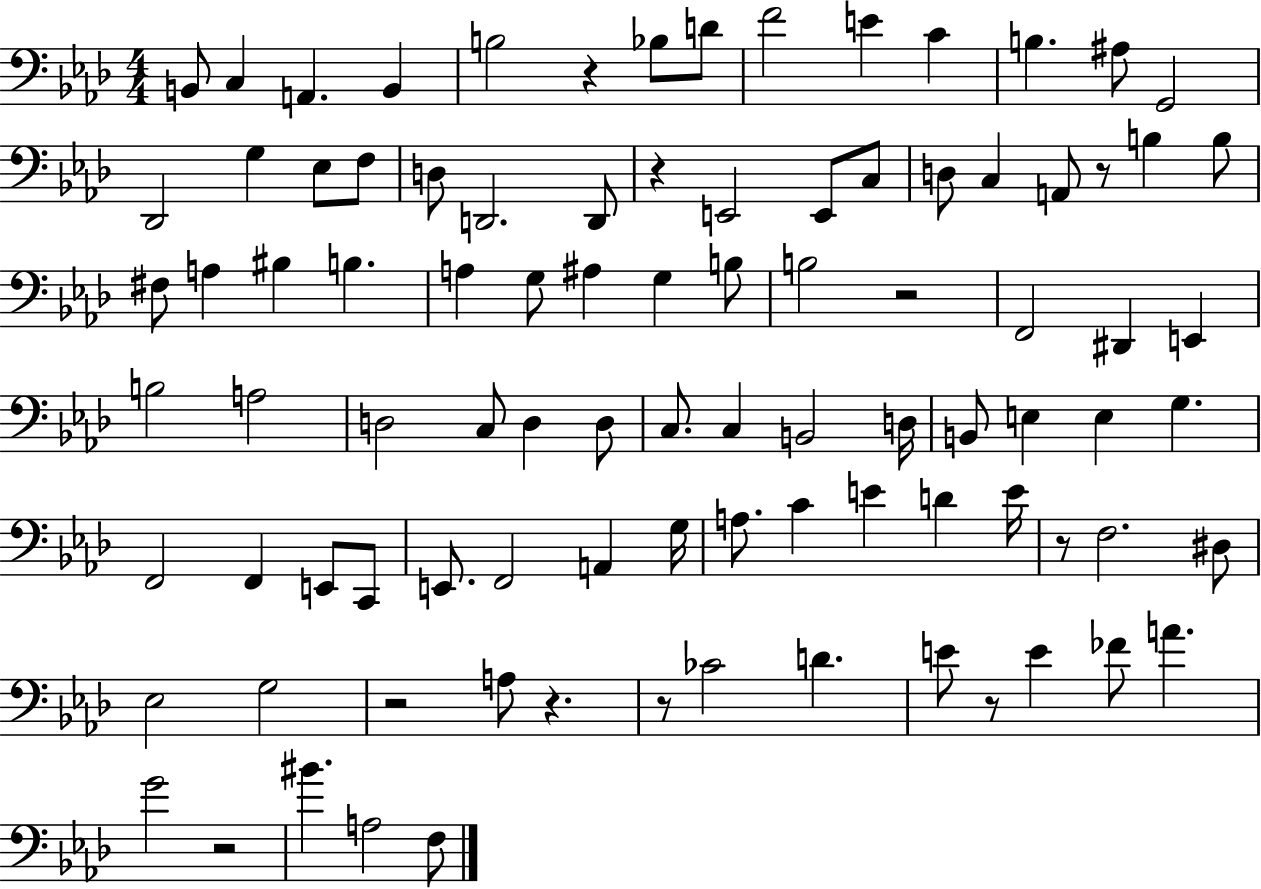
B2/e C3/q A2/q. B2/q B3/h R/q Bb3/e D4/e F4/h E4/q C4/q B3/q. A#3/e G2/h Db2/h G3/q Eb3/e F3/e D3/e D2/h. D2/e R/q E2/h E2/e C3/e D3/e C3/q A2/e R/e B3/q B3/e F#3/e A3/q B#3/q B3/q. A3/q G3/e A#3/q G3/q B3/e B3/h R/h F2/h D#2/q E2/q B3/h A3/h D3/h C3/e D3/q D3/e C3/e. C3/q B2/h D3/s B2/e E3/q E3/q G3/q. F2/h F2/q E2/e C2/e E2/e. F2/h A2/q G3/s A3/e. C4/q E4/q D4/q E4/s R/e F3/h. D#3/e Eb3/h G3/h R/h A3/e R/q. R/e Cb4/h D4/q. E4/e R/e E4/q Fb4/e A4/q. G4/h R/h B#4/q. A3/h F3/e